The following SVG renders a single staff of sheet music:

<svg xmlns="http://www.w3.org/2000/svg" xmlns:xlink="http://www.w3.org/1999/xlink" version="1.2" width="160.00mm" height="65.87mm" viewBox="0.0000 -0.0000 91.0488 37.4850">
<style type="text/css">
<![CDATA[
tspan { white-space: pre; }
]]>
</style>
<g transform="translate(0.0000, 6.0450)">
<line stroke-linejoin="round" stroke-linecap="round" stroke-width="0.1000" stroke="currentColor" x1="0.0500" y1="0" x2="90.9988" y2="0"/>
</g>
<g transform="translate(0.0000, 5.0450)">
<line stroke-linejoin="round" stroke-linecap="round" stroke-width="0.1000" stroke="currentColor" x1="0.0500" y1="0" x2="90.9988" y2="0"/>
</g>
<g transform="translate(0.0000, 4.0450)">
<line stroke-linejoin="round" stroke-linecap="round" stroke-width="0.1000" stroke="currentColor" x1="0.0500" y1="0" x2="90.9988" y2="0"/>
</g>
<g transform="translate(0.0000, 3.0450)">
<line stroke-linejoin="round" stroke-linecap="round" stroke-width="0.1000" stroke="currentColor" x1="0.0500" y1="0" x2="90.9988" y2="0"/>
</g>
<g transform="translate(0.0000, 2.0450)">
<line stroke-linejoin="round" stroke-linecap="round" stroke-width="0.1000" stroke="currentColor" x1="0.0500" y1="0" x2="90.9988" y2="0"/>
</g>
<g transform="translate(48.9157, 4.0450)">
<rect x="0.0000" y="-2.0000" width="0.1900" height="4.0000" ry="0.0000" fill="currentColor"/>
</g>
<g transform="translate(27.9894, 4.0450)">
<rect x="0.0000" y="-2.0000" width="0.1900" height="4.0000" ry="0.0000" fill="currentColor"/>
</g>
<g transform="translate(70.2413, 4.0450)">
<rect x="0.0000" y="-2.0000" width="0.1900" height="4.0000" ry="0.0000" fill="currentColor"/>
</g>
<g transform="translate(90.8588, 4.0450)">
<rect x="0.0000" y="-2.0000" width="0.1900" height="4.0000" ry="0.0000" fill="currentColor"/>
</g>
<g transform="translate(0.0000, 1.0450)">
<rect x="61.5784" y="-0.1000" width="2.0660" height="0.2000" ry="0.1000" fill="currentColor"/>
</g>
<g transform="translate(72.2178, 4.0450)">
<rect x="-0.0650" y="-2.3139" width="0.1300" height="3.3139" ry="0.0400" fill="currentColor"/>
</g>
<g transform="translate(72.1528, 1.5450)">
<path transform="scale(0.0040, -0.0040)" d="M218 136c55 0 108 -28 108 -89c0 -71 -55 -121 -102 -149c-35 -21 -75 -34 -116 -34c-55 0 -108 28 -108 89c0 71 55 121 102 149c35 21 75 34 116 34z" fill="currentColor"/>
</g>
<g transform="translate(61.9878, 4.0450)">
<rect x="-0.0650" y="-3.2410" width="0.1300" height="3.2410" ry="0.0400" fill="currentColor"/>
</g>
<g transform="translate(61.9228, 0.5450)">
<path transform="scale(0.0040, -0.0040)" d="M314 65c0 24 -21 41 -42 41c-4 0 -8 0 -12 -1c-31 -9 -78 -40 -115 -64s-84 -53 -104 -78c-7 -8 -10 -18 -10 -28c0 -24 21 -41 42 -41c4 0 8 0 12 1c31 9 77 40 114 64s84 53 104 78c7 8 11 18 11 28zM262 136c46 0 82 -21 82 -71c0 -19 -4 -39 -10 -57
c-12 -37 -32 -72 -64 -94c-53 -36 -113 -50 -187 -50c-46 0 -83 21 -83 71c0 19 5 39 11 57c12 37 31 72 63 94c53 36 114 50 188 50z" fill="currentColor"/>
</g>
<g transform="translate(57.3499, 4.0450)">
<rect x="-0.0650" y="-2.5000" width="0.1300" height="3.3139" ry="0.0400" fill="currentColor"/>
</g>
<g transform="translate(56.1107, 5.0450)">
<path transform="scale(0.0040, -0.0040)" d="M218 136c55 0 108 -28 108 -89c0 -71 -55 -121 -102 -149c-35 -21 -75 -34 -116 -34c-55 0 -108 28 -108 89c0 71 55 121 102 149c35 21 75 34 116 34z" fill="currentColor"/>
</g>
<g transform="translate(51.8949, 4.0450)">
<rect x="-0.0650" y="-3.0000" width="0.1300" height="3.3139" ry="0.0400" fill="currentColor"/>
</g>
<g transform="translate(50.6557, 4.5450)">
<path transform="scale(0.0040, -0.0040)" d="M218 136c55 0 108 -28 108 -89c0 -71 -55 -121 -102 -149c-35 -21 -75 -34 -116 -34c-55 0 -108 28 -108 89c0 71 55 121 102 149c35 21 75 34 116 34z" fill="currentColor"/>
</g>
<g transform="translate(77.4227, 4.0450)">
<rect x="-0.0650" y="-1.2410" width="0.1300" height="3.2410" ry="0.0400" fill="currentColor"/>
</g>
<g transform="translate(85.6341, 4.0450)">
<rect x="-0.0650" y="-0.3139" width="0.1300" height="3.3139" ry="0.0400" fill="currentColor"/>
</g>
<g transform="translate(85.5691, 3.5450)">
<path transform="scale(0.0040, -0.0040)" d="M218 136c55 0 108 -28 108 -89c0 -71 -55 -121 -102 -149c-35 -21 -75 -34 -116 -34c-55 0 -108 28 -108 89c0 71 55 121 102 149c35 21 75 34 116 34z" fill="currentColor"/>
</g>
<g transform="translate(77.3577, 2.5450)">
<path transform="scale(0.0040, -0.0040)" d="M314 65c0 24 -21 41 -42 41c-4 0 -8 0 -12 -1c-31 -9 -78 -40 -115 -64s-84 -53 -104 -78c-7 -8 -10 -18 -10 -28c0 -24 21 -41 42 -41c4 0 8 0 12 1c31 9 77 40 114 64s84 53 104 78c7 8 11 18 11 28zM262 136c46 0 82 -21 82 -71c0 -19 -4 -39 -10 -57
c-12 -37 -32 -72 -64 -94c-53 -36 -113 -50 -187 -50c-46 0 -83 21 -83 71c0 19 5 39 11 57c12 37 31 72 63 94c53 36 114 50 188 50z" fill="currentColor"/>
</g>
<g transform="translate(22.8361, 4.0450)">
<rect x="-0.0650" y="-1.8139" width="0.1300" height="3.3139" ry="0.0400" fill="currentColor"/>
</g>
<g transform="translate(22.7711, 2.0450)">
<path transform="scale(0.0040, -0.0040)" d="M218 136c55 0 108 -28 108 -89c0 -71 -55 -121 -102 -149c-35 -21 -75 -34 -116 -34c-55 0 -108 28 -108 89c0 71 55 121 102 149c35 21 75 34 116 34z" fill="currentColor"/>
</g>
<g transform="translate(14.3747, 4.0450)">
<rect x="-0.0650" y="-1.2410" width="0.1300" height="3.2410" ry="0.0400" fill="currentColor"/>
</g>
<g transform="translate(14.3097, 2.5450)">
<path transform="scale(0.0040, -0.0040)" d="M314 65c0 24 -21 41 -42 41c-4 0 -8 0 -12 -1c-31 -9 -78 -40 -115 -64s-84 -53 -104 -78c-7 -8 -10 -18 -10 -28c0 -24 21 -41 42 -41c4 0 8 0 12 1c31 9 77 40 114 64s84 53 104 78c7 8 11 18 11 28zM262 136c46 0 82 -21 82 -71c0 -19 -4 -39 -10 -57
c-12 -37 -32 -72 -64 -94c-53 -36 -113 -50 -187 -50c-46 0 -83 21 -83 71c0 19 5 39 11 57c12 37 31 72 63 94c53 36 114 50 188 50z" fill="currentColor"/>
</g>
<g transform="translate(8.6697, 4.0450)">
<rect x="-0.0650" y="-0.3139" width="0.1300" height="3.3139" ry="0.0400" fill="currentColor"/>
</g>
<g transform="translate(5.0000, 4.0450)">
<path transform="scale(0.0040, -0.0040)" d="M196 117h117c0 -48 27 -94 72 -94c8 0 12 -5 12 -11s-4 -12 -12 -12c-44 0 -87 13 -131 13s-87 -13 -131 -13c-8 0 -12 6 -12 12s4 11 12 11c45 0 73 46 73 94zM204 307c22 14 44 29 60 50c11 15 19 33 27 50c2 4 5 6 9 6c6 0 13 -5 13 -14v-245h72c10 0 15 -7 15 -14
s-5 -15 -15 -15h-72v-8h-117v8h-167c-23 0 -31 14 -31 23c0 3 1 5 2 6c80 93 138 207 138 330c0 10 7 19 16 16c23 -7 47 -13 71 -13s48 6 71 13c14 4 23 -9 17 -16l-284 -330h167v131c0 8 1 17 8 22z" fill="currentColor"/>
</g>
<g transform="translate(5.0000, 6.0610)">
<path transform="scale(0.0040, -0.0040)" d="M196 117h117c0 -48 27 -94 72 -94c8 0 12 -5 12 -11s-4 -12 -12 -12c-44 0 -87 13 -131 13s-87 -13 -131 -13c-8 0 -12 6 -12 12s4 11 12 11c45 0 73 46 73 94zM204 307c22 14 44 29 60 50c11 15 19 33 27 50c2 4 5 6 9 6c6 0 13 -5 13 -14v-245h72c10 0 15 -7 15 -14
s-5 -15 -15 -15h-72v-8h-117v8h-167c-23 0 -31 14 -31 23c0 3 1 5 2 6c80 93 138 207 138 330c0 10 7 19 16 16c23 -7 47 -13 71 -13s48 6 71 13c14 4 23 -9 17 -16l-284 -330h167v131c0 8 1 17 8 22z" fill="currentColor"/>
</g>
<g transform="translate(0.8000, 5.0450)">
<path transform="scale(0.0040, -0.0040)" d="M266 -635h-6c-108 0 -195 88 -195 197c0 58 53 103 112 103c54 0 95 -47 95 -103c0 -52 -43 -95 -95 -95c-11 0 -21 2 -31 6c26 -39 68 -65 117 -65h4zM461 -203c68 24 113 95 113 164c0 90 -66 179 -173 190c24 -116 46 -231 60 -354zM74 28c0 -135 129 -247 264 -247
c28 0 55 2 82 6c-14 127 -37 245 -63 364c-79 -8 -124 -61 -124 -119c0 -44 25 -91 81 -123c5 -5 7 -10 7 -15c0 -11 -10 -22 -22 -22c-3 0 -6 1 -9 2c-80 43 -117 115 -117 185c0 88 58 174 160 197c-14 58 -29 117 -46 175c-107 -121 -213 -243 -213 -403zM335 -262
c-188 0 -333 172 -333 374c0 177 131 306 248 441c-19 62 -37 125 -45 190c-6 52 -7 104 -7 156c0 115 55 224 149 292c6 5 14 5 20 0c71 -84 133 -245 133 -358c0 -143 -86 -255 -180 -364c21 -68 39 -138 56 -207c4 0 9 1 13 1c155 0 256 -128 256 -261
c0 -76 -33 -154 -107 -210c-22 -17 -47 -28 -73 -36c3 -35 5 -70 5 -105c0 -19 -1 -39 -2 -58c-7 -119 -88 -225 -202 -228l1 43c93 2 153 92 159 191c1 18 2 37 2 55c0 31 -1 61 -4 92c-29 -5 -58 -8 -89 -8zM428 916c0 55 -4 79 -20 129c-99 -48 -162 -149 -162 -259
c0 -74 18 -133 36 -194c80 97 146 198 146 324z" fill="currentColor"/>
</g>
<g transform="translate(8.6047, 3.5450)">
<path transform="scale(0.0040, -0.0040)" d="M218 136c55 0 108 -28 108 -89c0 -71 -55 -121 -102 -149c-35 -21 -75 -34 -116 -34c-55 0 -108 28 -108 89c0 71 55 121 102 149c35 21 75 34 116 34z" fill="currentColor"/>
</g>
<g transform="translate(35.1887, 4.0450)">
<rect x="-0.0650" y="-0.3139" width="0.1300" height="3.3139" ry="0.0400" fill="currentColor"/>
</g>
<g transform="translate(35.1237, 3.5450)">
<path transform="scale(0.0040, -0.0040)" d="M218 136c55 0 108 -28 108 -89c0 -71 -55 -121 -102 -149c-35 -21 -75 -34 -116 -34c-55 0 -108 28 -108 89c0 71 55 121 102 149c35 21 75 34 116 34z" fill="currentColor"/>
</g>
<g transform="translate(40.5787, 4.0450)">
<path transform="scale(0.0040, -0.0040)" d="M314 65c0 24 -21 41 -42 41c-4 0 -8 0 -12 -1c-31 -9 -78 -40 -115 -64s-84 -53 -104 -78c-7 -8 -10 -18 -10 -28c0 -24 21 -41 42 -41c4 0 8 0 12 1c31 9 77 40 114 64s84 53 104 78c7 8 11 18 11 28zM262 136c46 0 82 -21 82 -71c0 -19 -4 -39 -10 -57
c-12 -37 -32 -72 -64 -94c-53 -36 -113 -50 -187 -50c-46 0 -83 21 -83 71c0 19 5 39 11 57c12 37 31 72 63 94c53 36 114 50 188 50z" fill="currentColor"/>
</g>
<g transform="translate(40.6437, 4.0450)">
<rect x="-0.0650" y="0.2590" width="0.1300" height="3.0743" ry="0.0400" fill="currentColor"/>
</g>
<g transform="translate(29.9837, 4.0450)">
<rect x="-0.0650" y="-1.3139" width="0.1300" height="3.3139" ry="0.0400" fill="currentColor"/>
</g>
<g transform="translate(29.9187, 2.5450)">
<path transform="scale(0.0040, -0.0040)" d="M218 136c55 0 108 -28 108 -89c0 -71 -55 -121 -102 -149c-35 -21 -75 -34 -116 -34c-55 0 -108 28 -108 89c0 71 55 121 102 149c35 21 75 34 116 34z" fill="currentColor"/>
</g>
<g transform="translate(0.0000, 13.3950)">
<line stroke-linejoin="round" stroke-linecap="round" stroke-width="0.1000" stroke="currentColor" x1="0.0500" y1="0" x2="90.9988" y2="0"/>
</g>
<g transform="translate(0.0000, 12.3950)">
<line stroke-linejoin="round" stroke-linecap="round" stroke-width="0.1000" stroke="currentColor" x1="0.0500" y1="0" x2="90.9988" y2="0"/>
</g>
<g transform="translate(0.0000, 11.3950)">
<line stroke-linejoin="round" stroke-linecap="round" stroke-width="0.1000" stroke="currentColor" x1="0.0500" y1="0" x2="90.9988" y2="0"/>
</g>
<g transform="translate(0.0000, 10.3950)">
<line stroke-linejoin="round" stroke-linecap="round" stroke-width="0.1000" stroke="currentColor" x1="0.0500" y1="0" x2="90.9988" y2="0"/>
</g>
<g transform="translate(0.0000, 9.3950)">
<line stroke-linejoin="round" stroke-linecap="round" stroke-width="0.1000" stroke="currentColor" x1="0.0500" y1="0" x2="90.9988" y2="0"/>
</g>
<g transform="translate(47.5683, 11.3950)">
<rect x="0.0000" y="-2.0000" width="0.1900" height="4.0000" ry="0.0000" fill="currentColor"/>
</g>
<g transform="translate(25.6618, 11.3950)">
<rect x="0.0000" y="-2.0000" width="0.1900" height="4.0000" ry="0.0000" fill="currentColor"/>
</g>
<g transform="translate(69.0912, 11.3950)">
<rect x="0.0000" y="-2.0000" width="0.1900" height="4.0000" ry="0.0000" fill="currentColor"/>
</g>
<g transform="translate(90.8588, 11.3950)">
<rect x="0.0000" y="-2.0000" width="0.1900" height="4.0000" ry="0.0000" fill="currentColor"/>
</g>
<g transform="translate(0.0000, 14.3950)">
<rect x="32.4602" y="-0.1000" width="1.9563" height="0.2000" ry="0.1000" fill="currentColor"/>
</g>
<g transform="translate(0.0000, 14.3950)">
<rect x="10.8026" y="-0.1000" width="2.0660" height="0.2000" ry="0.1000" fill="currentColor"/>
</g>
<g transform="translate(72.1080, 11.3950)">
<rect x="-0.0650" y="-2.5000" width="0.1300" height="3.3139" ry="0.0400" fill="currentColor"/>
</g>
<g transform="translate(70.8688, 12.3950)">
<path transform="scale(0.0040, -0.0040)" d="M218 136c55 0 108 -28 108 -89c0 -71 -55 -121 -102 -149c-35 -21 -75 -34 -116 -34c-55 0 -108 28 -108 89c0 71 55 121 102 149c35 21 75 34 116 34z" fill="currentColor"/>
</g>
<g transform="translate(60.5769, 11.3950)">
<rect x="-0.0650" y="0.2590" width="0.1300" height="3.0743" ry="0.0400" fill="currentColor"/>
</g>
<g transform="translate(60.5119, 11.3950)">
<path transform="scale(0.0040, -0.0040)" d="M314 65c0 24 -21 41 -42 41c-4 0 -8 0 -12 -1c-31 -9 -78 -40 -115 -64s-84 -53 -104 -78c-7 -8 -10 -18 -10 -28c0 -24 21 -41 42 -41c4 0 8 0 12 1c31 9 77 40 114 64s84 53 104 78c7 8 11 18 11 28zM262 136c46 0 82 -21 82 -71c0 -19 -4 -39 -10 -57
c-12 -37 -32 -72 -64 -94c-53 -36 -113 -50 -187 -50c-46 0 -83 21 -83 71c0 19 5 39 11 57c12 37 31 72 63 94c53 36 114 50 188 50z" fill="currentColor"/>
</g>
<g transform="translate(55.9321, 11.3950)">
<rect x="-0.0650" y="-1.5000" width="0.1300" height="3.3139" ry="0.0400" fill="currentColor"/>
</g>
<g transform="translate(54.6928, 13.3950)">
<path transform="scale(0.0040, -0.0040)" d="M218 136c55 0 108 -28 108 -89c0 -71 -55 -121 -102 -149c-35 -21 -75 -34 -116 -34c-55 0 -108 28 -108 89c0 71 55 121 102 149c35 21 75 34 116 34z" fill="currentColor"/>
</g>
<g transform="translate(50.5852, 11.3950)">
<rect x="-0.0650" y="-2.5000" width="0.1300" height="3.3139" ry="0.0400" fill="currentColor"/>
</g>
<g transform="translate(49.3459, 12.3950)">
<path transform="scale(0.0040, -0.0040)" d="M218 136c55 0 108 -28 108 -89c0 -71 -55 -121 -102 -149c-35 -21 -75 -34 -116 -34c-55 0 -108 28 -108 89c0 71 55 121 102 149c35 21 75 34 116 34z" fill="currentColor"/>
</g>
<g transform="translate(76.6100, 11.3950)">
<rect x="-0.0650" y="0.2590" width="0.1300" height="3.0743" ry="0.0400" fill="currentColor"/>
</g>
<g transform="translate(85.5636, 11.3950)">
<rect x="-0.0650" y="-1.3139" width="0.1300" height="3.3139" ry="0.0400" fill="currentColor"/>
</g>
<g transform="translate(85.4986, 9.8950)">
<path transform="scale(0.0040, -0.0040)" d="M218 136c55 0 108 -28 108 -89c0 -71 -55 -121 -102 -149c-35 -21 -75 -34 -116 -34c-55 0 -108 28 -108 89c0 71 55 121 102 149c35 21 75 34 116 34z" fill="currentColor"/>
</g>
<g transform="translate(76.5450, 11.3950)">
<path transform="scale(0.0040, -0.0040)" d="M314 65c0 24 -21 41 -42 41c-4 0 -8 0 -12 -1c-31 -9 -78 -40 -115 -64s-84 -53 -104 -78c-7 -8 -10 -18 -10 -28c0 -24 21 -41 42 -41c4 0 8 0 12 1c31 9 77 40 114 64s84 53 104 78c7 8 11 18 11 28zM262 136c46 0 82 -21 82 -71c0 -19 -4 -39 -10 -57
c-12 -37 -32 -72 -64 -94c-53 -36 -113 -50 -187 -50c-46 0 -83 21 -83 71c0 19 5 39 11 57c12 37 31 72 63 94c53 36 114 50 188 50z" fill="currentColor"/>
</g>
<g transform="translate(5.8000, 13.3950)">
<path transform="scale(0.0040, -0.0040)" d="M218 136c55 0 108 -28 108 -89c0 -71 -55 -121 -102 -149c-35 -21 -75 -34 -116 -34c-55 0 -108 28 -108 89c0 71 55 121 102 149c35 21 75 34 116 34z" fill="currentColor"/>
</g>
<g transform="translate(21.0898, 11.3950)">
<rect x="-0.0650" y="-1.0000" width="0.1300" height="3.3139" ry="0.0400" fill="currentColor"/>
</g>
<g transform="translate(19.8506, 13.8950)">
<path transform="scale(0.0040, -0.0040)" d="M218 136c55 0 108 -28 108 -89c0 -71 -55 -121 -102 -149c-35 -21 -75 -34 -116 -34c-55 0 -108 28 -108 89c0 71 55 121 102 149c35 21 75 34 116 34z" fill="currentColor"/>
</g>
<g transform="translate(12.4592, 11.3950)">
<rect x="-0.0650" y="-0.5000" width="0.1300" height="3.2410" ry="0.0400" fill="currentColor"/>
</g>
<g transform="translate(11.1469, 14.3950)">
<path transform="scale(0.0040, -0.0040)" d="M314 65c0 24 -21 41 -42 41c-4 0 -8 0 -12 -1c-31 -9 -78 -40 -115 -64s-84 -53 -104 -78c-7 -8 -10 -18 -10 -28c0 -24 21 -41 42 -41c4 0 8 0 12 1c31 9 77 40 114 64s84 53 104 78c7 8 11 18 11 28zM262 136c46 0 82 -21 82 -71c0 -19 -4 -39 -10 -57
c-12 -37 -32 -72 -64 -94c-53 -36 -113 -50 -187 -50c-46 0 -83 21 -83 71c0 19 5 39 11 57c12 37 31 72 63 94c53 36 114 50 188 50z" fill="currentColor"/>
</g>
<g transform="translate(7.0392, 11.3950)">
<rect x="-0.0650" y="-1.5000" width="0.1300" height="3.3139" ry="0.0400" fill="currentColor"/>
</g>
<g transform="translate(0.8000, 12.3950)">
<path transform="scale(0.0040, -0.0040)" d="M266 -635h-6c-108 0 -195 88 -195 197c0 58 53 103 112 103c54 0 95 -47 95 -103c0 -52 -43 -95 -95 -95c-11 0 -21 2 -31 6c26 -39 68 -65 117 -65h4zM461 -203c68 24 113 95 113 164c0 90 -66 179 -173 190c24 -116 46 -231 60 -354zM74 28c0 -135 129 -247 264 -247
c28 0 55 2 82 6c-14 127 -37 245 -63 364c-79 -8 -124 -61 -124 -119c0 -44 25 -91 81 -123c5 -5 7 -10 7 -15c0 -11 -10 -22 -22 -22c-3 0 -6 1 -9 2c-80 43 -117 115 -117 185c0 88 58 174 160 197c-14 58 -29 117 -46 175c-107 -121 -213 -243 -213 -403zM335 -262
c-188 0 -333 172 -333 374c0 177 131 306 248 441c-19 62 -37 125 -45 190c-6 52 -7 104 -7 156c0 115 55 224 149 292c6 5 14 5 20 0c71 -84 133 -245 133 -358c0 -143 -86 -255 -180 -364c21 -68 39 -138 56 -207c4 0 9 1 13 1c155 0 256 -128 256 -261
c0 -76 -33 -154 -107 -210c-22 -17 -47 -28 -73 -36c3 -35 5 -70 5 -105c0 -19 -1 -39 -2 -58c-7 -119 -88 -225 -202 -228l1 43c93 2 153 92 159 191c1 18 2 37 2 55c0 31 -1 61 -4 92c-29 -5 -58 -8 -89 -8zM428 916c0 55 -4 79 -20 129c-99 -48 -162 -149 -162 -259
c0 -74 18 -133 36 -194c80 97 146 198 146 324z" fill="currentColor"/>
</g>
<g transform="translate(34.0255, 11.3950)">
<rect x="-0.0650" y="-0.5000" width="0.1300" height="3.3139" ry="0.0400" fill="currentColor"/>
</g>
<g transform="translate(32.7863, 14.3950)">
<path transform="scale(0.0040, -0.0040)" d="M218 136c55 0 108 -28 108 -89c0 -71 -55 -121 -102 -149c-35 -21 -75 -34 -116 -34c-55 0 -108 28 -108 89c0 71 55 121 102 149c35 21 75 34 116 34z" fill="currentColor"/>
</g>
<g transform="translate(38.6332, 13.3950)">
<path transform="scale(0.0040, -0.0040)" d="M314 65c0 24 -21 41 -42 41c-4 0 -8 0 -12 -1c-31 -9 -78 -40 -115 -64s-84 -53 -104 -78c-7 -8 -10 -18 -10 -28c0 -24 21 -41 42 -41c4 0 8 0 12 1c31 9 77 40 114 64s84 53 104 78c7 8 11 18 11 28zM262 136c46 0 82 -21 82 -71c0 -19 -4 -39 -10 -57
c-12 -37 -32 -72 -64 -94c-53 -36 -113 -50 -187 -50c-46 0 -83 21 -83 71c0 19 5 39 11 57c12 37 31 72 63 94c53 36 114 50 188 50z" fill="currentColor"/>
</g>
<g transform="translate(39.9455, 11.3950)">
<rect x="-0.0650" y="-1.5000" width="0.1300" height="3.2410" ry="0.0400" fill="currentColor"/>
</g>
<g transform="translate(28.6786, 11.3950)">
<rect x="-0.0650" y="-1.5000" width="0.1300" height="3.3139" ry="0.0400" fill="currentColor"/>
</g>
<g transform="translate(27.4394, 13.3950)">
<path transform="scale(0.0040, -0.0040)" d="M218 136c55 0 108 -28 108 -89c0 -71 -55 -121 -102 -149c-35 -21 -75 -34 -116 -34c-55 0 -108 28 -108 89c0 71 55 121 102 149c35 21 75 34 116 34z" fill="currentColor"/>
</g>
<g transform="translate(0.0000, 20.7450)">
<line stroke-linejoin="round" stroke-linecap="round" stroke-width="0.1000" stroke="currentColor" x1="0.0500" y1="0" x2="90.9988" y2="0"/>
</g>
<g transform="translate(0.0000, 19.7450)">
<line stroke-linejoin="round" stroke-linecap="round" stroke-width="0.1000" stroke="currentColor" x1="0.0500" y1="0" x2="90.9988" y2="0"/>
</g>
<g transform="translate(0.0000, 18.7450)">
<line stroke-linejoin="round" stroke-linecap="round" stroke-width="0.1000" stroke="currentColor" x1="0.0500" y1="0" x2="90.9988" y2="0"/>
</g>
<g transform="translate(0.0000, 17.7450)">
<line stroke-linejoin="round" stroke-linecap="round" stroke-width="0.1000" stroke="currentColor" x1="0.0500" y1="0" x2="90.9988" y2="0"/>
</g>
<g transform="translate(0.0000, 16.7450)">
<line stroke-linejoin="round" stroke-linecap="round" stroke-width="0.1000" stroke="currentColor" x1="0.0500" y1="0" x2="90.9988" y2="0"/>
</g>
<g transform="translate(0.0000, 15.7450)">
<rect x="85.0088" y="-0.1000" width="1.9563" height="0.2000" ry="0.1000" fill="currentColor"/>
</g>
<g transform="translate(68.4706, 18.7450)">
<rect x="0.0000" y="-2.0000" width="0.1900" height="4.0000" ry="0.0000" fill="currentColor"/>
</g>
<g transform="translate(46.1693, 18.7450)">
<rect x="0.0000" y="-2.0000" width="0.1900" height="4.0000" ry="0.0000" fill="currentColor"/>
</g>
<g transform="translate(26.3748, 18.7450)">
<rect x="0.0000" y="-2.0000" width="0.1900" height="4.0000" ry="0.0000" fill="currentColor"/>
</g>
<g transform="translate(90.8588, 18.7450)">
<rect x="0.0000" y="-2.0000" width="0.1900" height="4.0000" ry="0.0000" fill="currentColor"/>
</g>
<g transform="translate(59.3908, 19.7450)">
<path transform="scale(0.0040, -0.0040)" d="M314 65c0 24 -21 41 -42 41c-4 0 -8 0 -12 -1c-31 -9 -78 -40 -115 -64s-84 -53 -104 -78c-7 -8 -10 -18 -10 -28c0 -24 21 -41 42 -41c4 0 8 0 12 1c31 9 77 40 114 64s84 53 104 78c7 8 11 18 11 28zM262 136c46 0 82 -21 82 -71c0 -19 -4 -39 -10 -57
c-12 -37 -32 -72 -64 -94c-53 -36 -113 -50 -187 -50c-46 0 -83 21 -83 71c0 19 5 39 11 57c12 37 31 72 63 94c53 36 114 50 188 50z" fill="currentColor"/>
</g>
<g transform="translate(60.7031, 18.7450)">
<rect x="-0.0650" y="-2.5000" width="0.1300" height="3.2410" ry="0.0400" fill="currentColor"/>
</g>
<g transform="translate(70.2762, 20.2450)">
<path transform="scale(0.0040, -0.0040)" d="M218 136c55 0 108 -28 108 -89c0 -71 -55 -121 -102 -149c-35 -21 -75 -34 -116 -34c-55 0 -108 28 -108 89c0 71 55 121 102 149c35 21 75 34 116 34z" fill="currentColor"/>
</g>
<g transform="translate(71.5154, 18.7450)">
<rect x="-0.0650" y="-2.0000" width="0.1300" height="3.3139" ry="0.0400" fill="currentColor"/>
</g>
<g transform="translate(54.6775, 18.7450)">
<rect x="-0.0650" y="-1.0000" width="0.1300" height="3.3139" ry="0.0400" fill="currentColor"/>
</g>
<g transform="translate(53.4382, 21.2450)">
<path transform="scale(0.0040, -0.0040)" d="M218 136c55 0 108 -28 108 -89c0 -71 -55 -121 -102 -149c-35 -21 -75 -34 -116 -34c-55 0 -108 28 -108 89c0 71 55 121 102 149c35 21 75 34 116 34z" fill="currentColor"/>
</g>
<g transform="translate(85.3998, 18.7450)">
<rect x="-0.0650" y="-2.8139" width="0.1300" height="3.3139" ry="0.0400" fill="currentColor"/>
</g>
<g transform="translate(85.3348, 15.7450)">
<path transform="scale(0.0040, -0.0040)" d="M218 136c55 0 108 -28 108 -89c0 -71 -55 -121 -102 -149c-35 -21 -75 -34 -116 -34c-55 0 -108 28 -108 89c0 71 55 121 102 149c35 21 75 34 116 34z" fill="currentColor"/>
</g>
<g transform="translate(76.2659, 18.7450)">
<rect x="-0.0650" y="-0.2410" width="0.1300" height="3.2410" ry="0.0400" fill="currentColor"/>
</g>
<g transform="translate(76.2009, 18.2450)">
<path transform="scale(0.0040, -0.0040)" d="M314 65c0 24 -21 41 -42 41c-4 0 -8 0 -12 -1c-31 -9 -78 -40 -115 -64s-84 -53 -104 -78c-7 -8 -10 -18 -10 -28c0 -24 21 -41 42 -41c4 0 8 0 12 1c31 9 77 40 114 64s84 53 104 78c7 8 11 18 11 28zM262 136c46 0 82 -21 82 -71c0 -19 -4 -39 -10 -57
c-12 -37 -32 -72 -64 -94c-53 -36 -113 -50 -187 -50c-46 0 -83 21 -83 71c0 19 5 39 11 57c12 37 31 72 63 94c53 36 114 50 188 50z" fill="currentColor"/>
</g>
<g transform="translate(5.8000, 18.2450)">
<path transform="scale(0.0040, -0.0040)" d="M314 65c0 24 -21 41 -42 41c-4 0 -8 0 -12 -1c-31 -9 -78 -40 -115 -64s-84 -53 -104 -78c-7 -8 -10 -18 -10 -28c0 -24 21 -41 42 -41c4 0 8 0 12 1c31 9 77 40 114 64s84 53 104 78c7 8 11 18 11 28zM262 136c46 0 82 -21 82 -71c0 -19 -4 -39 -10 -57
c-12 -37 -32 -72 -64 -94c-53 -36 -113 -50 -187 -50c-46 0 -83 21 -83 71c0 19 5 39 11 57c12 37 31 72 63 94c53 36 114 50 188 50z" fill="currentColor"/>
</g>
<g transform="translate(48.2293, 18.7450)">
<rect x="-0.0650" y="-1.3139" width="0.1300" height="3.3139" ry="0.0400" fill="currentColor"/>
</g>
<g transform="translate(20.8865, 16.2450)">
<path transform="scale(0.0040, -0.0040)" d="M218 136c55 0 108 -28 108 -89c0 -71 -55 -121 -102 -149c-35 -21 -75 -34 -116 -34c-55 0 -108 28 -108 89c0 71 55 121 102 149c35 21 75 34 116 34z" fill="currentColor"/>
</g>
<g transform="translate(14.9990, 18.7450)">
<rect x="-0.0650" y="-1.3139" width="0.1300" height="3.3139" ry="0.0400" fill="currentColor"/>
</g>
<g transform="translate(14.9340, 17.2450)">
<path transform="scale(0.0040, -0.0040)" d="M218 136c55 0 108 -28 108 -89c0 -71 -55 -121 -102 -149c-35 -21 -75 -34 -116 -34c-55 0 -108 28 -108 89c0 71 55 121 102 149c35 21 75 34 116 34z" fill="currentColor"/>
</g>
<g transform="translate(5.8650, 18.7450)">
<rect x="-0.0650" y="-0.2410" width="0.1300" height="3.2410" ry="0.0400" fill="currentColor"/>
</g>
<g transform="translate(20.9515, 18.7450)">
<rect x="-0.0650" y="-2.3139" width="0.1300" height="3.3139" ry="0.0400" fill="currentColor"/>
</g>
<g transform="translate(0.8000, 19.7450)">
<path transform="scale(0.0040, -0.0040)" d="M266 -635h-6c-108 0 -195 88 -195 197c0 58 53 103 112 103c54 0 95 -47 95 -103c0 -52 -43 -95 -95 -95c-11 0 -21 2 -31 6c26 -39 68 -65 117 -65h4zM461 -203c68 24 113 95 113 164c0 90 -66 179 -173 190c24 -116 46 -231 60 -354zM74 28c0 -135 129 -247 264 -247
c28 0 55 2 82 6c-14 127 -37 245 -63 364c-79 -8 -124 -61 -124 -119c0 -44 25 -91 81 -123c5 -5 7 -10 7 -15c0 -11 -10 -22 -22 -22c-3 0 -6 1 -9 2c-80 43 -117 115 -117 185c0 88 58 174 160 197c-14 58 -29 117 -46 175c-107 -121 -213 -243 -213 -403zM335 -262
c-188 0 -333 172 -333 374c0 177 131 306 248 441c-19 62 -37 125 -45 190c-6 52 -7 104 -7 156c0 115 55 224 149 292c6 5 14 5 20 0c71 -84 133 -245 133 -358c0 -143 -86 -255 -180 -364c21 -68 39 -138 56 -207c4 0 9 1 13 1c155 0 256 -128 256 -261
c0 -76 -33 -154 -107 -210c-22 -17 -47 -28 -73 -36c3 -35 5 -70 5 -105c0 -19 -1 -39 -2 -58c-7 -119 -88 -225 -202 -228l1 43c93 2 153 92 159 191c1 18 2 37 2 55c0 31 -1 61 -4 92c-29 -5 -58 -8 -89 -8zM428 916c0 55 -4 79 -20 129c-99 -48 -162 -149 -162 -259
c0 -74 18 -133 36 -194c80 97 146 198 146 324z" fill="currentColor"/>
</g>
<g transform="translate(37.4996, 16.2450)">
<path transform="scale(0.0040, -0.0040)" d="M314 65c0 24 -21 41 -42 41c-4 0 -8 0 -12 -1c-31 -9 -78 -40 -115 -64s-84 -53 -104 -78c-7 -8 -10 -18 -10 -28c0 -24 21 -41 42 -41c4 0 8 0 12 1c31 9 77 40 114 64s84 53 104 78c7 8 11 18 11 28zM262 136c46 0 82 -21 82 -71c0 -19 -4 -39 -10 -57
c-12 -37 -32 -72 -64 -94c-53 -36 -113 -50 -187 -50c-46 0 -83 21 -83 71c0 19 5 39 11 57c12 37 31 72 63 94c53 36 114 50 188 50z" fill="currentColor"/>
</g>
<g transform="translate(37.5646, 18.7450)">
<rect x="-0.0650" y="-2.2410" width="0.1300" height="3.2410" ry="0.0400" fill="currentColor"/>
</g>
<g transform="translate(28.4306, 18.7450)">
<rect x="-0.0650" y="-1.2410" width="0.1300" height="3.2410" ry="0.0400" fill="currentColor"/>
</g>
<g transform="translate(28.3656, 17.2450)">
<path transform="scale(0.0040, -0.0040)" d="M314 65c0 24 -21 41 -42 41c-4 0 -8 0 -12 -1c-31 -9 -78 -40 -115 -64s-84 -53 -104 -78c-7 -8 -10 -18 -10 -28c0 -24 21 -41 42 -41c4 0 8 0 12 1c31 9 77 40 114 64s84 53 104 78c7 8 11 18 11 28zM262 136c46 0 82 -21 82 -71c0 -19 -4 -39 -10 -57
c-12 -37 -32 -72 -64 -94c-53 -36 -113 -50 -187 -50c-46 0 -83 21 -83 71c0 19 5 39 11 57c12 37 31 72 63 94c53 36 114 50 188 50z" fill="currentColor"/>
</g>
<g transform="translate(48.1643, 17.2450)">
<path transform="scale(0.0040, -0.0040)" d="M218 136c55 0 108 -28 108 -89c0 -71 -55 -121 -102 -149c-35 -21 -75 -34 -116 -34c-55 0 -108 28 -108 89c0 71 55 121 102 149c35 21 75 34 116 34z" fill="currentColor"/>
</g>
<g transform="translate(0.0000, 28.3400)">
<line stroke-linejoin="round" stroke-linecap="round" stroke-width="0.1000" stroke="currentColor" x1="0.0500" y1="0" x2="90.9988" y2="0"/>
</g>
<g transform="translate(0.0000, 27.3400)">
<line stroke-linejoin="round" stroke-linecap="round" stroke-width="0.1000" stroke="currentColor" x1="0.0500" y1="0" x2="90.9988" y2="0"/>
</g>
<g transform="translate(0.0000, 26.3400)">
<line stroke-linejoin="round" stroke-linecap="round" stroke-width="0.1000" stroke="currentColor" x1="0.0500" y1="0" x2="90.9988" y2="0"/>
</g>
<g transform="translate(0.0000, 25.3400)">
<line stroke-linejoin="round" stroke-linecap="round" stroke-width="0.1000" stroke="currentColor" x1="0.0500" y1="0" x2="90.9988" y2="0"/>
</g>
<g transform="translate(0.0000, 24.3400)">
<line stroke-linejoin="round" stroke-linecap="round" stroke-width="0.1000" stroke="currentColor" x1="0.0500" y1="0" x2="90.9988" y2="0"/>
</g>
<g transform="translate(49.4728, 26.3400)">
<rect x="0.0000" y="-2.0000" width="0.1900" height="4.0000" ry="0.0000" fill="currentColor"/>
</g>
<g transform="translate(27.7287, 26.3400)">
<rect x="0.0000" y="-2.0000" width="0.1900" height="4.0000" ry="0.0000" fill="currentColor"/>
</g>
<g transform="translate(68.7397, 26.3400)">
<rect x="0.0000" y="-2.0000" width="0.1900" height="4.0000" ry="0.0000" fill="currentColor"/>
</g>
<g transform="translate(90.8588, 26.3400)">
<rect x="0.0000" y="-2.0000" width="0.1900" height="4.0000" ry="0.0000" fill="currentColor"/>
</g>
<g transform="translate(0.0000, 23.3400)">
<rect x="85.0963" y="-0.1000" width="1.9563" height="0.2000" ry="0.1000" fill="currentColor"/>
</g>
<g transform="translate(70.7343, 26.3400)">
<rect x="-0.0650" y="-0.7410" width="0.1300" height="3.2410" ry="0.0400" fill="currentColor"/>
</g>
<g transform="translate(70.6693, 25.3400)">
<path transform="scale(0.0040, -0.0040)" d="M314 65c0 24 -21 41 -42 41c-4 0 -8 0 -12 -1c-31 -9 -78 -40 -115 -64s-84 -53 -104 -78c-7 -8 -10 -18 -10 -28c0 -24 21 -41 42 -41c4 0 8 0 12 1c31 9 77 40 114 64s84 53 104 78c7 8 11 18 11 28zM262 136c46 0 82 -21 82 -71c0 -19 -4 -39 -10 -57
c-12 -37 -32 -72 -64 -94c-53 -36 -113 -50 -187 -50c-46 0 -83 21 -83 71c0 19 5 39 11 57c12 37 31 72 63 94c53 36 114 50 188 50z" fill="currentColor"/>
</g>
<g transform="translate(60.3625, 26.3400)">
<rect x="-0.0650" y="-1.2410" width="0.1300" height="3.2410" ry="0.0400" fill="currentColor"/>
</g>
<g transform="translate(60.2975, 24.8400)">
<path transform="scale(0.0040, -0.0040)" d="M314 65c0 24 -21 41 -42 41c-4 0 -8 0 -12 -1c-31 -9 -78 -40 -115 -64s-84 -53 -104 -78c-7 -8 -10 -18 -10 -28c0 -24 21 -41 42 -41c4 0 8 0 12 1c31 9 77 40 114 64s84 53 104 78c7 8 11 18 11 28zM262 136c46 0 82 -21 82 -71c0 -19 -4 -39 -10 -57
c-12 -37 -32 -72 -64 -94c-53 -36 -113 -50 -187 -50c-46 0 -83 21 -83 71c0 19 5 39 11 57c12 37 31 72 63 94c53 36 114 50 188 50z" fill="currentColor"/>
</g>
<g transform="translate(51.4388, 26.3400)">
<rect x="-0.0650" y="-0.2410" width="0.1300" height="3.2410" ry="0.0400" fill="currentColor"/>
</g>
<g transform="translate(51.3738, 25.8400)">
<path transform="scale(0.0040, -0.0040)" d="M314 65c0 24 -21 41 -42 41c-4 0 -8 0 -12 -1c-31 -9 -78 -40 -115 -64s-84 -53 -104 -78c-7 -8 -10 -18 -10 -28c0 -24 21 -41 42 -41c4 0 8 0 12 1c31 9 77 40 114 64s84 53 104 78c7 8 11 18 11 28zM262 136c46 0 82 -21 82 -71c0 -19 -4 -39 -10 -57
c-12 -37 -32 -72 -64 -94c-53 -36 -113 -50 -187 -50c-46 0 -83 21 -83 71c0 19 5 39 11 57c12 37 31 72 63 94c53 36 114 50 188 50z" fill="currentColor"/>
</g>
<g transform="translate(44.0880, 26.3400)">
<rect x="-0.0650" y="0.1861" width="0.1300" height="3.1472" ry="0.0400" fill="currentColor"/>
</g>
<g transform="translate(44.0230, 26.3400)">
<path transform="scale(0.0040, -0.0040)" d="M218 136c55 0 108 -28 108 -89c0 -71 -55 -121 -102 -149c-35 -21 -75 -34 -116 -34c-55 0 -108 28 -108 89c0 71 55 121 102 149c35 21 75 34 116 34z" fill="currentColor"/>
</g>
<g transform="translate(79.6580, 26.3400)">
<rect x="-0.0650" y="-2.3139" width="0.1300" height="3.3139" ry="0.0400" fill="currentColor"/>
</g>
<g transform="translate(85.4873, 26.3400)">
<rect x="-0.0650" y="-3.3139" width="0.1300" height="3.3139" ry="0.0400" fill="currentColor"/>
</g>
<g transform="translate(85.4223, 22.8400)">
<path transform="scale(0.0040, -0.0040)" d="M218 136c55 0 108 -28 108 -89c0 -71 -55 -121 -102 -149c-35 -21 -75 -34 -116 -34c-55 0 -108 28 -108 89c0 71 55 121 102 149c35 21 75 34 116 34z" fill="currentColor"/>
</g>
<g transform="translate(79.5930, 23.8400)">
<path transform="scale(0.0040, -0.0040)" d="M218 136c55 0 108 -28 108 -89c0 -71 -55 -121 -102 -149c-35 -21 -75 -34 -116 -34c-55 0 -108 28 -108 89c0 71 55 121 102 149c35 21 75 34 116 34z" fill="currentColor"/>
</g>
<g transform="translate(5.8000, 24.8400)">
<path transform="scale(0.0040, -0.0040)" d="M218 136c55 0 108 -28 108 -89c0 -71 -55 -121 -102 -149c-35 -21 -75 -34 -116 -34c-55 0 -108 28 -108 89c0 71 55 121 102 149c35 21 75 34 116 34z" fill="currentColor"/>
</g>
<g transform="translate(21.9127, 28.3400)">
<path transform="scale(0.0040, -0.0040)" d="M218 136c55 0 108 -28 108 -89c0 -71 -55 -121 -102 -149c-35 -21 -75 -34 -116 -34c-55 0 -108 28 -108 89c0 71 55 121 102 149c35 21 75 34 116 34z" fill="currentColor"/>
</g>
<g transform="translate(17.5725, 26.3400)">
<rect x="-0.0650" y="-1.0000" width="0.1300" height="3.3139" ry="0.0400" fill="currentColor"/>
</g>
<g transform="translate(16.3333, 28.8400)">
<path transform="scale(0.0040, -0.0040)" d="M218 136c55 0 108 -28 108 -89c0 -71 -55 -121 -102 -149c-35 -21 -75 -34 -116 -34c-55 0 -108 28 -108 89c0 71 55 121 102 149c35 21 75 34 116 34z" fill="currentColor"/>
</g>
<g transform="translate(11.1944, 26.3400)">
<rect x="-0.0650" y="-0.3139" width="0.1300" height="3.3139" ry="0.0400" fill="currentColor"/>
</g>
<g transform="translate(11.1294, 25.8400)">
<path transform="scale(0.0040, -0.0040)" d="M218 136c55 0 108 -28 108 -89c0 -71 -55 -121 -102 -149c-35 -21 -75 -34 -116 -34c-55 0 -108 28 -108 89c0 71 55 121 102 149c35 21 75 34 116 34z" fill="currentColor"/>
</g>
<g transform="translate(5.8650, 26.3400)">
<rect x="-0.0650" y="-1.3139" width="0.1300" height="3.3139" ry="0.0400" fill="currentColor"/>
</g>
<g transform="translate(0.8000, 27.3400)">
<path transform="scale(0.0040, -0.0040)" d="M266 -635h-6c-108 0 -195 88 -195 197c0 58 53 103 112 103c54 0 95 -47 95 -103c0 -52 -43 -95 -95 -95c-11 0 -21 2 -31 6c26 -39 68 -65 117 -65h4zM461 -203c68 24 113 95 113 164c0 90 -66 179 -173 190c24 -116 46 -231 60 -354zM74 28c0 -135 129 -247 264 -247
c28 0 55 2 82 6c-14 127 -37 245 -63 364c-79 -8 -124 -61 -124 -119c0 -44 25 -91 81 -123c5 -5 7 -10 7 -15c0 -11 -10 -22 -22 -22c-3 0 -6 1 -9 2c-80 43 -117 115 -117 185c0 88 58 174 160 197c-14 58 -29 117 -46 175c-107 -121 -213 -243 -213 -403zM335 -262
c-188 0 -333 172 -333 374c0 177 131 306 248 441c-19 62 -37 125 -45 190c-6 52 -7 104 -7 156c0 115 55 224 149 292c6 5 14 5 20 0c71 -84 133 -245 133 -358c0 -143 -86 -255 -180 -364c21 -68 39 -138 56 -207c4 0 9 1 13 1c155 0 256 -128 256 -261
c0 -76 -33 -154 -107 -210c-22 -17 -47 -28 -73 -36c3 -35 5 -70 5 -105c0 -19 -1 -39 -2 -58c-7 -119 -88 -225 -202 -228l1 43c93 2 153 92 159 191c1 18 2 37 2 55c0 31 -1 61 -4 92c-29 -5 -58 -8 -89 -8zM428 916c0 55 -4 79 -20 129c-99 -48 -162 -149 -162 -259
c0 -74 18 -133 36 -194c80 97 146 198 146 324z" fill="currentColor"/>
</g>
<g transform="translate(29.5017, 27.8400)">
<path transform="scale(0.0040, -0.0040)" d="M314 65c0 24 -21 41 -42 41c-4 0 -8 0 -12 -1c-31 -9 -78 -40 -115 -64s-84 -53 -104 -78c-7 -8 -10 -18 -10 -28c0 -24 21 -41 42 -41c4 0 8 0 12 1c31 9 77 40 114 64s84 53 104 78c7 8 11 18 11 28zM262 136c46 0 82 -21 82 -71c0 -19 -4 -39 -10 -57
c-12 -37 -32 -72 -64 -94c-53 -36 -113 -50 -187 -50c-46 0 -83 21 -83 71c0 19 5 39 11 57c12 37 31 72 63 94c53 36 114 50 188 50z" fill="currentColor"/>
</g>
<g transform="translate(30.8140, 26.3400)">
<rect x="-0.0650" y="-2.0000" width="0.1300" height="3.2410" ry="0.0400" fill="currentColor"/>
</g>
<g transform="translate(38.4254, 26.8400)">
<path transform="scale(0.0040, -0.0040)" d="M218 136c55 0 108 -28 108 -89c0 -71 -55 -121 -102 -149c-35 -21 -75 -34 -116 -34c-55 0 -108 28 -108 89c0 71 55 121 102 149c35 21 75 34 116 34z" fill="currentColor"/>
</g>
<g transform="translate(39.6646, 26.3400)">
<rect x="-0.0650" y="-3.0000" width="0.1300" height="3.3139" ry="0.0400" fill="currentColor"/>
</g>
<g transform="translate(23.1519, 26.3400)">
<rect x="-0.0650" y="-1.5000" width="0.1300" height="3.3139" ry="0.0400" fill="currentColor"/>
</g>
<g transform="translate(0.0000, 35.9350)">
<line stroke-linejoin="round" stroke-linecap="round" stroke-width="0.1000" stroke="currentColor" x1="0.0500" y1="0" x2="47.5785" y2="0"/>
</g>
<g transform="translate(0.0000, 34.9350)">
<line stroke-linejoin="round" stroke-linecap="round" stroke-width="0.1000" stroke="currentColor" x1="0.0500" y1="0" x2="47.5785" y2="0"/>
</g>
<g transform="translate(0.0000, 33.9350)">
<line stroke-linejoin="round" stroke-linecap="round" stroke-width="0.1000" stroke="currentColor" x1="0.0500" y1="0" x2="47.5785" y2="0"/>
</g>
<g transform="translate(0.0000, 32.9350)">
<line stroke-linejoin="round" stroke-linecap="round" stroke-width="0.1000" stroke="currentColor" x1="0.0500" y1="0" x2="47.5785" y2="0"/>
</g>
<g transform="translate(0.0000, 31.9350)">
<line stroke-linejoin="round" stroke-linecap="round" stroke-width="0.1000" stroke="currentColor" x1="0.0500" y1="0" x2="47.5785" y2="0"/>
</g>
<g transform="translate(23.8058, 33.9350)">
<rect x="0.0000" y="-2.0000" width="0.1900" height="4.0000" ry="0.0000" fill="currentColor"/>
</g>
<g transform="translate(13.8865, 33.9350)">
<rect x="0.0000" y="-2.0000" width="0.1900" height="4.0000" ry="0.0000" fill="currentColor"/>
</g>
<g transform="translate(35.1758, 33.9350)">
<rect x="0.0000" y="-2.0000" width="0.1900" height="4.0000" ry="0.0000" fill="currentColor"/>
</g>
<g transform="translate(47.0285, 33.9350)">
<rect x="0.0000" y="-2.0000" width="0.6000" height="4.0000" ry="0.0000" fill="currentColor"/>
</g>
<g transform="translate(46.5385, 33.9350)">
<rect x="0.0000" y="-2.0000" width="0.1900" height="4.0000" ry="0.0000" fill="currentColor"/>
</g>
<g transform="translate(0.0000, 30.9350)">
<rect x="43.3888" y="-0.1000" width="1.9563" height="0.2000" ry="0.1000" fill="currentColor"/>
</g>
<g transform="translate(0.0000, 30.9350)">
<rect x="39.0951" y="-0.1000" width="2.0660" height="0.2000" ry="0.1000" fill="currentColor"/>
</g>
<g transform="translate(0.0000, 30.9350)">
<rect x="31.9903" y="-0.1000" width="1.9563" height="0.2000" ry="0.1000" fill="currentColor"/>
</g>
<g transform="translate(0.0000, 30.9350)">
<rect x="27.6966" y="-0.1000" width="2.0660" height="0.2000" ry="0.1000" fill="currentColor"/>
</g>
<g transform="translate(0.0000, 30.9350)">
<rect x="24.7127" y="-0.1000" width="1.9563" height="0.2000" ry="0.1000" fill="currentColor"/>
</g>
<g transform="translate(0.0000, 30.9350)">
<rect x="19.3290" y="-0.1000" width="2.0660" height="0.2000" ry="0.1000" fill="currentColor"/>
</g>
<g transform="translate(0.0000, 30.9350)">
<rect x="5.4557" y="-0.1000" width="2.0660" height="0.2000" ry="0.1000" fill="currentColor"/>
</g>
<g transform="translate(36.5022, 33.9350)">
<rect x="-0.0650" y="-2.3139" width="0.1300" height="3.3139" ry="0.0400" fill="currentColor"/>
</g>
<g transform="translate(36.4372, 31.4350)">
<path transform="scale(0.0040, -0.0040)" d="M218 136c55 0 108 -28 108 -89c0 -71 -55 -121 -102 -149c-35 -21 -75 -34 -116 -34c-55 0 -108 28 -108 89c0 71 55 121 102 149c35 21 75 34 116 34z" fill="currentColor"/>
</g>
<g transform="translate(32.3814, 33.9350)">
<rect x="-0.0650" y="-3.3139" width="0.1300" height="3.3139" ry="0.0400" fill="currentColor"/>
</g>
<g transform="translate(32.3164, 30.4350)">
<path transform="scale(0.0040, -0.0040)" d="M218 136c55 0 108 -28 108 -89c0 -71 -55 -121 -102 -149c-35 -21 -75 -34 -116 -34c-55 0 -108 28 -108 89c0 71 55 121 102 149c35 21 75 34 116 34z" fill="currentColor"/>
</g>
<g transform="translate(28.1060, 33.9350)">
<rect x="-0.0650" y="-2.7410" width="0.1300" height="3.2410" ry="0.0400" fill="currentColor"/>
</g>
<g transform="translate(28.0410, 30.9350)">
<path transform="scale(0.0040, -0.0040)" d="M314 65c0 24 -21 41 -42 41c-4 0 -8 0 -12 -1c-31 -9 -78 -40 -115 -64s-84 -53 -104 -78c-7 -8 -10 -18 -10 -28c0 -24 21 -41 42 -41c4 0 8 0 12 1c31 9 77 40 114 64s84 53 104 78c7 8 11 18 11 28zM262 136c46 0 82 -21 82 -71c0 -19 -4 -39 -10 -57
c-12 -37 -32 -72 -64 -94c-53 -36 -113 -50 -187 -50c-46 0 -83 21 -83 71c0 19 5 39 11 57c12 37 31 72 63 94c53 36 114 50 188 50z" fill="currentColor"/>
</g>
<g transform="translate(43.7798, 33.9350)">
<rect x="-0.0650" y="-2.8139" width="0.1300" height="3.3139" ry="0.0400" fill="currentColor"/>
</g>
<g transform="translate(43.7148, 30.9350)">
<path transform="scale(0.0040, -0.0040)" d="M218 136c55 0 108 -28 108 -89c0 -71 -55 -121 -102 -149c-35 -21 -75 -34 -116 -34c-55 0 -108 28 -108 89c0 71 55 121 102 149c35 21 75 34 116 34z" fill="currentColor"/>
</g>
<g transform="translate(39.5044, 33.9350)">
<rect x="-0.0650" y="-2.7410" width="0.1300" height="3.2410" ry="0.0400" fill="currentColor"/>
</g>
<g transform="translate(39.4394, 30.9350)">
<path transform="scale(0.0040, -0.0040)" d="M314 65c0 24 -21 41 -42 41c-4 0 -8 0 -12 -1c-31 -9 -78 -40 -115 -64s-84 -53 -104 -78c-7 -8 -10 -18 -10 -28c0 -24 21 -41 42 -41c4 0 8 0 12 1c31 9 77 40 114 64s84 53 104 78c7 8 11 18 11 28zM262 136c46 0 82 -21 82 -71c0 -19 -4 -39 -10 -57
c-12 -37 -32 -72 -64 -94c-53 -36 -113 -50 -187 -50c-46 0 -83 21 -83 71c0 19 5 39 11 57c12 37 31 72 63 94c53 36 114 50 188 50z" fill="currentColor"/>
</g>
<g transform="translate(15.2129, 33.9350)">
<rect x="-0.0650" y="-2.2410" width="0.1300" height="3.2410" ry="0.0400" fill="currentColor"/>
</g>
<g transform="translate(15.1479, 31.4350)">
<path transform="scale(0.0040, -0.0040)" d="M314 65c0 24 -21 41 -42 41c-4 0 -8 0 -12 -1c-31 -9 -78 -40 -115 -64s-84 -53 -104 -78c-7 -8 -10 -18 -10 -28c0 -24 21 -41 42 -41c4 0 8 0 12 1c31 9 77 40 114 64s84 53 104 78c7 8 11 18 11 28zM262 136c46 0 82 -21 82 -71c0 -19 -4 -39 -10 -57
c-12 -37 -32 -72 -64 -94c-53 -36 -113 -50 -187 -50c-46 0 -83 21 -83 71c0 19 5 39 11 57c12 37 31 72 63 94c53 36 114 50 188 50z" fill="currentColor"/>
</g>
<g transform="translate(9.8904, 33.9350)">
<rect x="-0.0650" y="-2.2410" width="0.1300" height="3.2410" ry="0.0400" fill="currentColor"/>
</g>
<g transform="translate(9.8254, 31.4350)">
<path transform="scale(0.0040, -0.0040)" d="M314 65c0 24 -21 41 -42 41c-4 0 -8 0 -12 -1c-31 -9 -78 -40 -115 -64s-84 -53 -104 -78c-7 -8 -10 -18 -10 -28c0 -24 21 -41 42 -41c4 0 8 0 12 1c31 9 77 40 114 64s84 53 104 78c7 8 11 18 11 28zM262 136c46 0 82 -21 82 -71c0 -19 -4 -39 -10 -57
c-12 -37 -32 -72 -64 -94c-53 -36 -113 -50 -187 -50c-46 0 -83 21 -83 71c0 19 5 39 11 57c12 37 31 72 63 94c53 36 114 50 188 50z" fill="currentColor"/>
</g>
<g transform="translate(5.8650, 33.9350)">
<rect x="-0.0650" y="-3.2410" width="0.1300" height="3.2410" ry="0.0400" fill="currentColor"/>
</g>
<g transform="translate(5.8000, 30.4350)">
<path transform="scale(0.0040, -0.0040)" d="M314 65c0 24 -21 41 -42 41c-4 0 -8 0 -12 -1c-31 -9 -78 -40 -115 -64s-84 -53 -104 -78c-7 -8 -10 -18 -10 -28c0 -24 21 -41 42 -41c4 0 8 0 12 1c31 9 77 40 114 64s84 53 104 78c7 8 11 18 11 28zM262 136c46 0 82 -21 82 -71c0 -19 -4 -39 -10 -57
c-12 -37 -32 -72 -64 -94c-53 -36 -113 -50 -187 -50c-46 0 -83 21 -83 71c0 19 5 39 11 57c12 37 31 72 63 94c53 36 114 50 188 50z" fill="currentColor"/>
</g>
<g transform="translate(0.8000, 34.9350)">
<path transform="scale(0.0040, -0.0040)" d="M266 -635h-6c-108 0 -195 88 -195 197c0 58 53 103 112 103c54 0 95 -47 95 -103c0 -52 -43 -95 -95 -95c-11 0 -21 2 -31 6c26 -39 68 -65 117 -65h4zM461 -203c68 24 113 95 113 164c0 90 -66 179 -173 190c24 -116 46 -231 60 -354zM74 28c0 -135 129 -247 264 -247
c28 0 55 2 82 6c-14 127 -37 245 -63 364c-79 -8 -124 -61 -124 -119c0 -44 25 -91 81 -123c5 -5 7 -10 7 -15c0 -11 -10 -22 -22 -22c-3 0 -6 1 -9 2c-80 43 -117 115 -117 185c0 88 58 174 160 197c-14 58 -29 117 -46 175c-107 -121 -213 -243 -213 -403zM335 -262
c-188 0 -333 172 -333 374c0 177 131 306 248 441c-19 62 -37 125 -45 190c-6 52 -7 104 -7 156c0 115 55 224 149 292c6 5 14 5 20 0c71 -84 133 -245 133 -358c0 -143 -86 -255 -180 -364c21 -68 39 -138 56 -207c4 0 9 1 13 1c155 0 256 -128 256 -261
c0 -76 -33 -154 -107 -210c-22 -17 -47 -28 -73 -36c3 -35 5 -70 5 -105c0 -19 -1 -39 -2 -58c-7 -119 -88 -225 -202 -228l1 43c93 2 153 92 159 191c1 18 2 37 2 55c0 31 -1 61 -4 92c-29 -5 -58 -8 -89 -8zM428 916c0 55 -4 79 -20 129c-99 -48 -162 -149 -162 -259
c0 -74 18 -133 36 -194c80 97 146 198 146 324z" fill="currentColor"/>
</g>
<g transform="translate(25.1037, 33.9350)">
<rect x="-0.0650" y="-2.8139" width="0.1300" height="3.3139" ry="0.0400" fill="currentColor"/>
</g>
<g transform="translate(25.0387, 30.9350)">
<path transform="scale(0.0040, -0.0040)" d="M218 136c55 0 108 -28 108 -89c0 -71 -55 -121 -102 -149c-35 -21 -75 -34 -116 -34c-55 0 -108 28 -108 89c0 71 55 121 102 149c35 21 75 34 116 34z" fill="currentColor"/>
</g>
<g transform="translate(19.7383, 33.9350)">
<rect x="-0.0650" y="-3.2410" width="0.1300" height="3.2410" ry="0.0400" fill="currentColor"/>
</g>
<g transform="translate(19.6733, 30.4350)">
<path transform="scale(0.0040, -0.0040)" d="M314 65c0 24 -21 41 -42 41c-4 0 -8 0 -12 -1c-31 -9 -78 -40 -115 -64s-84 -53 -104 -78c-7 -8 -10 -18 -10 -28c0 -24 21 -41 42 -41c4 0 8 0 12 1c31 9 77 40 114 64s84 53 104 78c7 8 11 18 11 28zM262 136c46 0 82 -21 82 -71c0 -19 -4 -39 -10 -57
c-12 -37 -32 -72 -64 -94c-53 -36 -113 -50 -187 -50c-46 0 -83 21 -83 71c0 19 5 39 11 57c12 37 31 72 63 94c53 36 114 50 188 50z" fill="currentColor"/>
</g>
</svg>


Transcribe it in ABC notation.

X:1
T:
M:4/4
L:1/8
K:C
c2 e4 f2 | e2 c2 B4 | A2 G2 b4 | g2 e4 c2 |
E2 C4 D2 | E2 C2 E4 | G2 E2 B4 | G2 B4 e2 |
c4 e2 g2 | e4 g4 | e2 D2 G4 | F2 c4 a2 |
e2 c2 D2 E2 | F4 A2 B2 | c4 e4 | d4 g2 b2 |
b4 g4 | g4 b4 | a2 a4 b2 | g2 a4 a2 |]